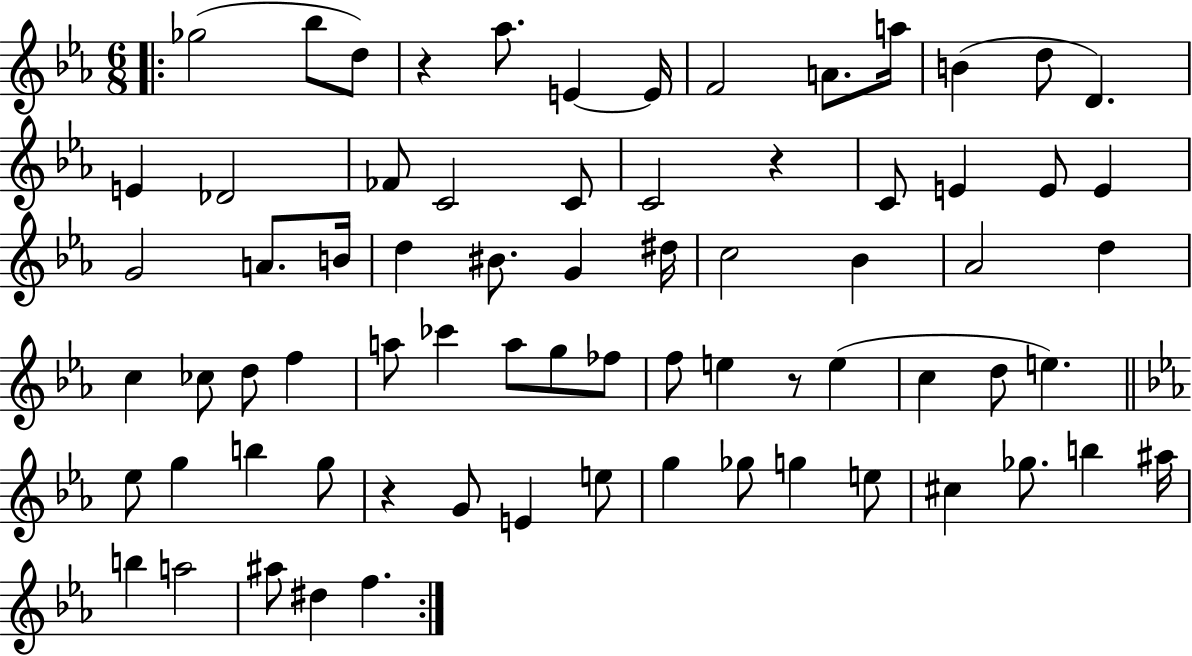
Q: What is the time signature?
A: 6/8